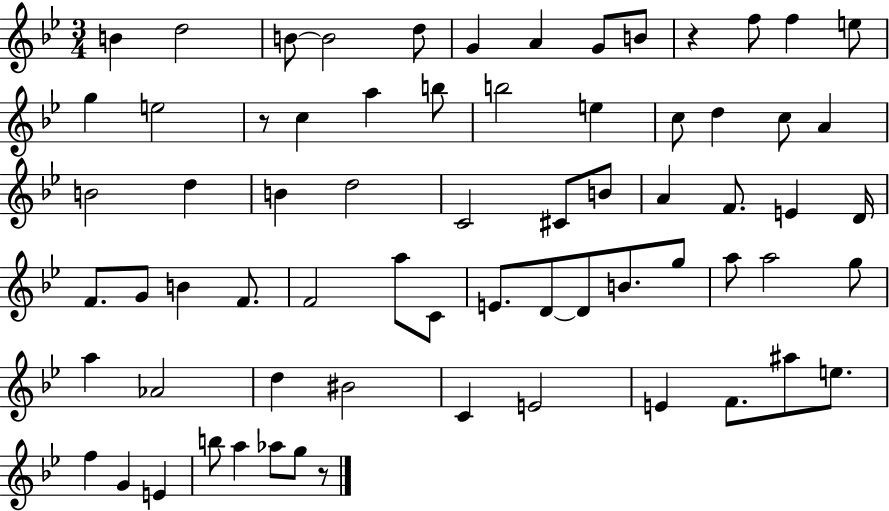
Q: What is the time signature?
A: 3/4